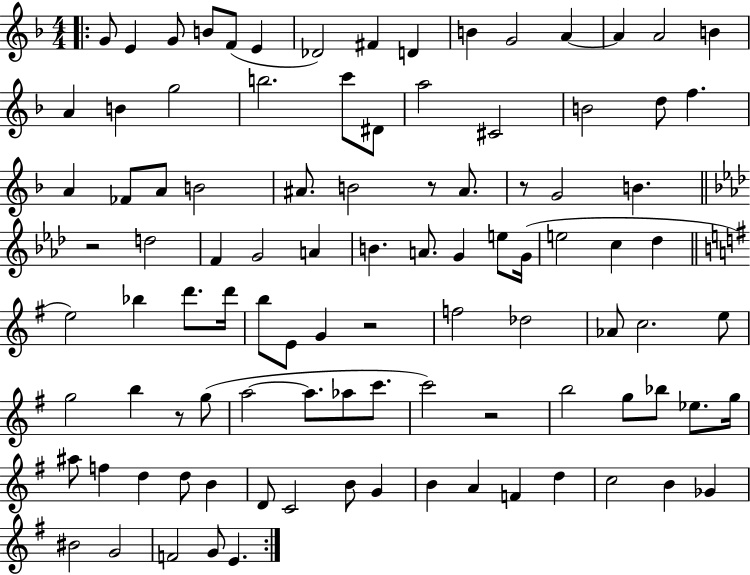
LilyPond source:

{
  \clef treble
  \numericTimeSignature
  \time 4/4
  \key f \major
  \repeat volta 2 { \bar ".|:" g'8 e'4 g'8 b'8 f'8( e'4 | des'2) fis'4 d'4 | b'4 g'2 a'4~ | a'4 a'2 b'4 | \break a'4 b'4 g''2 | b''2. c'''8 dis'8 | a''2 cis'2 | b'2 d''8 f''4. | \break a'4 fes'8 a'8 b'2 | ais'8. b'2 r8 ais'8. | r8 g'2 b'4. | \bar "||" \break \key aes \major r2 d''2 | f'4 g'2 a'4 | b'4. a'8. g'4 e''8 g'16( | e''2 c''4 des''4 | \break \bar "||" \break \key e \minor e''2) bes''4 d'''8. d'''16 | b''8 e'8 g'4 r2 | f''2 des''2 | aes'8 c''2. e''8 | \break g''2 b''4 r8 g''8( | a''2~ a''8. aes''8 c'''8. | c'''2) r2 | b''2 g''8 bes''8 ees''8. g''16 | \break ais''8 f''4 d''4 d''8 b'4 | d'8 c'2 b'8 g'4 | b'4 a'4 f'4 d''4 | c''2 b'4 ges'4 | \break bis'2 g'2 | f'2 g'8 e'4. | }
}